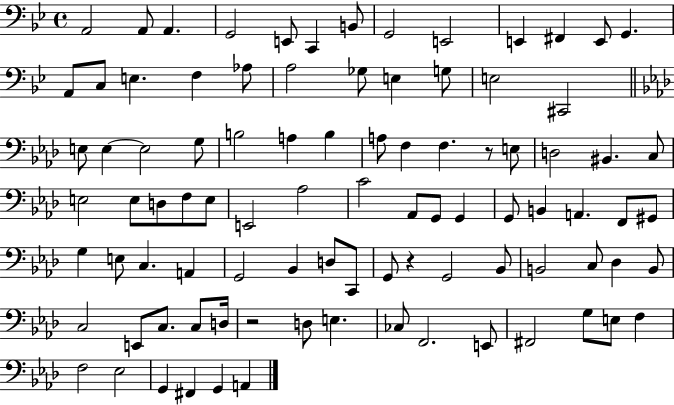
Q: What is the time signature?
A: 4/4